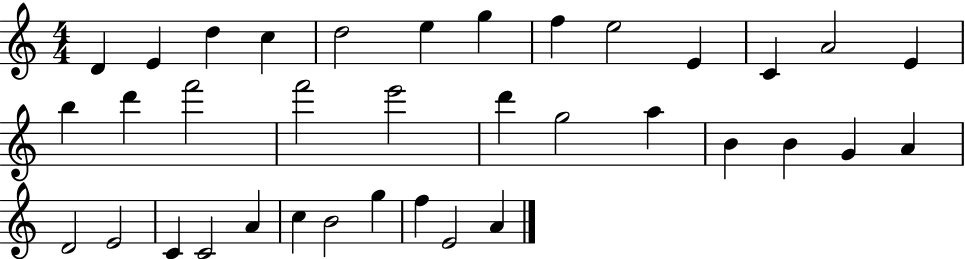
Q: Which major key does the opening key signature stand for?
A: C major